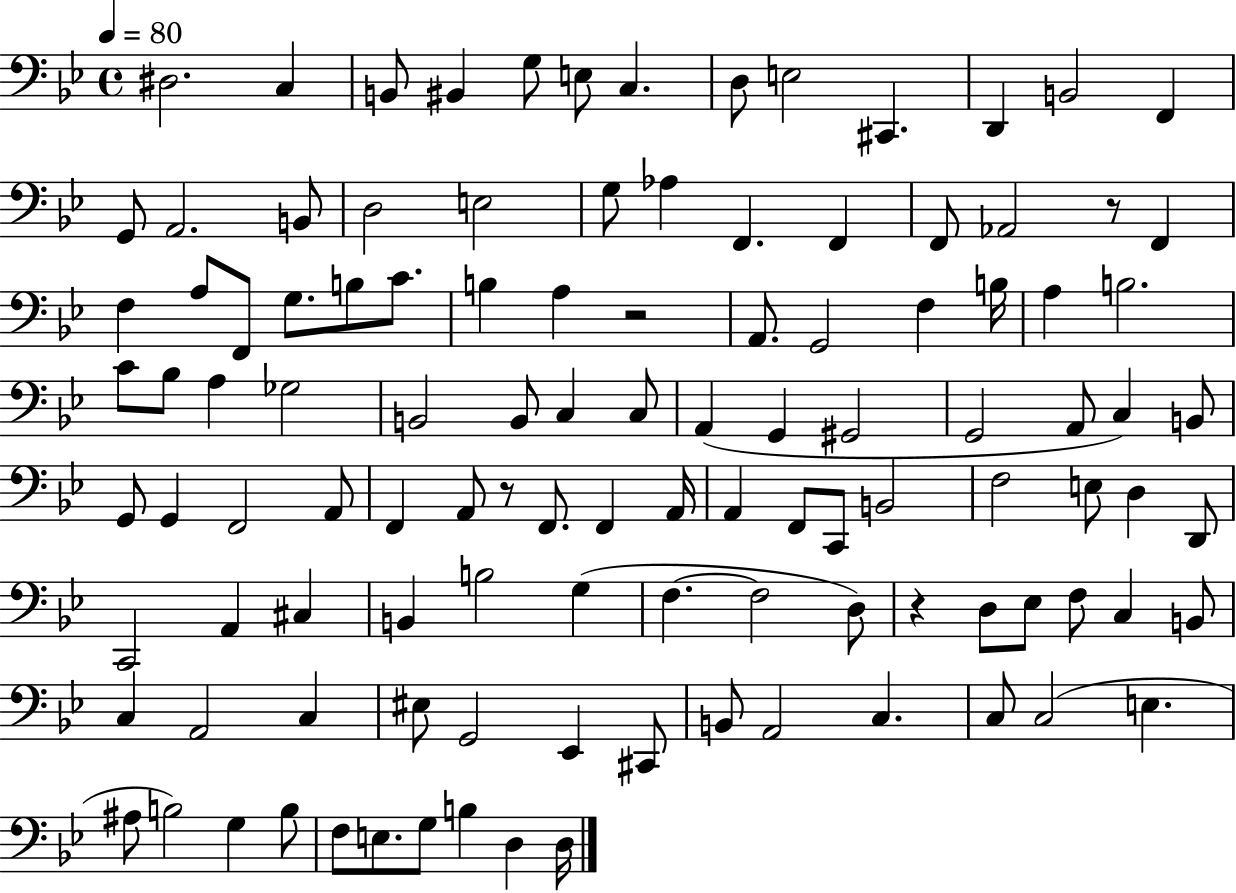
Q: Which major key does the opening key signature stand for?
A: Bb major